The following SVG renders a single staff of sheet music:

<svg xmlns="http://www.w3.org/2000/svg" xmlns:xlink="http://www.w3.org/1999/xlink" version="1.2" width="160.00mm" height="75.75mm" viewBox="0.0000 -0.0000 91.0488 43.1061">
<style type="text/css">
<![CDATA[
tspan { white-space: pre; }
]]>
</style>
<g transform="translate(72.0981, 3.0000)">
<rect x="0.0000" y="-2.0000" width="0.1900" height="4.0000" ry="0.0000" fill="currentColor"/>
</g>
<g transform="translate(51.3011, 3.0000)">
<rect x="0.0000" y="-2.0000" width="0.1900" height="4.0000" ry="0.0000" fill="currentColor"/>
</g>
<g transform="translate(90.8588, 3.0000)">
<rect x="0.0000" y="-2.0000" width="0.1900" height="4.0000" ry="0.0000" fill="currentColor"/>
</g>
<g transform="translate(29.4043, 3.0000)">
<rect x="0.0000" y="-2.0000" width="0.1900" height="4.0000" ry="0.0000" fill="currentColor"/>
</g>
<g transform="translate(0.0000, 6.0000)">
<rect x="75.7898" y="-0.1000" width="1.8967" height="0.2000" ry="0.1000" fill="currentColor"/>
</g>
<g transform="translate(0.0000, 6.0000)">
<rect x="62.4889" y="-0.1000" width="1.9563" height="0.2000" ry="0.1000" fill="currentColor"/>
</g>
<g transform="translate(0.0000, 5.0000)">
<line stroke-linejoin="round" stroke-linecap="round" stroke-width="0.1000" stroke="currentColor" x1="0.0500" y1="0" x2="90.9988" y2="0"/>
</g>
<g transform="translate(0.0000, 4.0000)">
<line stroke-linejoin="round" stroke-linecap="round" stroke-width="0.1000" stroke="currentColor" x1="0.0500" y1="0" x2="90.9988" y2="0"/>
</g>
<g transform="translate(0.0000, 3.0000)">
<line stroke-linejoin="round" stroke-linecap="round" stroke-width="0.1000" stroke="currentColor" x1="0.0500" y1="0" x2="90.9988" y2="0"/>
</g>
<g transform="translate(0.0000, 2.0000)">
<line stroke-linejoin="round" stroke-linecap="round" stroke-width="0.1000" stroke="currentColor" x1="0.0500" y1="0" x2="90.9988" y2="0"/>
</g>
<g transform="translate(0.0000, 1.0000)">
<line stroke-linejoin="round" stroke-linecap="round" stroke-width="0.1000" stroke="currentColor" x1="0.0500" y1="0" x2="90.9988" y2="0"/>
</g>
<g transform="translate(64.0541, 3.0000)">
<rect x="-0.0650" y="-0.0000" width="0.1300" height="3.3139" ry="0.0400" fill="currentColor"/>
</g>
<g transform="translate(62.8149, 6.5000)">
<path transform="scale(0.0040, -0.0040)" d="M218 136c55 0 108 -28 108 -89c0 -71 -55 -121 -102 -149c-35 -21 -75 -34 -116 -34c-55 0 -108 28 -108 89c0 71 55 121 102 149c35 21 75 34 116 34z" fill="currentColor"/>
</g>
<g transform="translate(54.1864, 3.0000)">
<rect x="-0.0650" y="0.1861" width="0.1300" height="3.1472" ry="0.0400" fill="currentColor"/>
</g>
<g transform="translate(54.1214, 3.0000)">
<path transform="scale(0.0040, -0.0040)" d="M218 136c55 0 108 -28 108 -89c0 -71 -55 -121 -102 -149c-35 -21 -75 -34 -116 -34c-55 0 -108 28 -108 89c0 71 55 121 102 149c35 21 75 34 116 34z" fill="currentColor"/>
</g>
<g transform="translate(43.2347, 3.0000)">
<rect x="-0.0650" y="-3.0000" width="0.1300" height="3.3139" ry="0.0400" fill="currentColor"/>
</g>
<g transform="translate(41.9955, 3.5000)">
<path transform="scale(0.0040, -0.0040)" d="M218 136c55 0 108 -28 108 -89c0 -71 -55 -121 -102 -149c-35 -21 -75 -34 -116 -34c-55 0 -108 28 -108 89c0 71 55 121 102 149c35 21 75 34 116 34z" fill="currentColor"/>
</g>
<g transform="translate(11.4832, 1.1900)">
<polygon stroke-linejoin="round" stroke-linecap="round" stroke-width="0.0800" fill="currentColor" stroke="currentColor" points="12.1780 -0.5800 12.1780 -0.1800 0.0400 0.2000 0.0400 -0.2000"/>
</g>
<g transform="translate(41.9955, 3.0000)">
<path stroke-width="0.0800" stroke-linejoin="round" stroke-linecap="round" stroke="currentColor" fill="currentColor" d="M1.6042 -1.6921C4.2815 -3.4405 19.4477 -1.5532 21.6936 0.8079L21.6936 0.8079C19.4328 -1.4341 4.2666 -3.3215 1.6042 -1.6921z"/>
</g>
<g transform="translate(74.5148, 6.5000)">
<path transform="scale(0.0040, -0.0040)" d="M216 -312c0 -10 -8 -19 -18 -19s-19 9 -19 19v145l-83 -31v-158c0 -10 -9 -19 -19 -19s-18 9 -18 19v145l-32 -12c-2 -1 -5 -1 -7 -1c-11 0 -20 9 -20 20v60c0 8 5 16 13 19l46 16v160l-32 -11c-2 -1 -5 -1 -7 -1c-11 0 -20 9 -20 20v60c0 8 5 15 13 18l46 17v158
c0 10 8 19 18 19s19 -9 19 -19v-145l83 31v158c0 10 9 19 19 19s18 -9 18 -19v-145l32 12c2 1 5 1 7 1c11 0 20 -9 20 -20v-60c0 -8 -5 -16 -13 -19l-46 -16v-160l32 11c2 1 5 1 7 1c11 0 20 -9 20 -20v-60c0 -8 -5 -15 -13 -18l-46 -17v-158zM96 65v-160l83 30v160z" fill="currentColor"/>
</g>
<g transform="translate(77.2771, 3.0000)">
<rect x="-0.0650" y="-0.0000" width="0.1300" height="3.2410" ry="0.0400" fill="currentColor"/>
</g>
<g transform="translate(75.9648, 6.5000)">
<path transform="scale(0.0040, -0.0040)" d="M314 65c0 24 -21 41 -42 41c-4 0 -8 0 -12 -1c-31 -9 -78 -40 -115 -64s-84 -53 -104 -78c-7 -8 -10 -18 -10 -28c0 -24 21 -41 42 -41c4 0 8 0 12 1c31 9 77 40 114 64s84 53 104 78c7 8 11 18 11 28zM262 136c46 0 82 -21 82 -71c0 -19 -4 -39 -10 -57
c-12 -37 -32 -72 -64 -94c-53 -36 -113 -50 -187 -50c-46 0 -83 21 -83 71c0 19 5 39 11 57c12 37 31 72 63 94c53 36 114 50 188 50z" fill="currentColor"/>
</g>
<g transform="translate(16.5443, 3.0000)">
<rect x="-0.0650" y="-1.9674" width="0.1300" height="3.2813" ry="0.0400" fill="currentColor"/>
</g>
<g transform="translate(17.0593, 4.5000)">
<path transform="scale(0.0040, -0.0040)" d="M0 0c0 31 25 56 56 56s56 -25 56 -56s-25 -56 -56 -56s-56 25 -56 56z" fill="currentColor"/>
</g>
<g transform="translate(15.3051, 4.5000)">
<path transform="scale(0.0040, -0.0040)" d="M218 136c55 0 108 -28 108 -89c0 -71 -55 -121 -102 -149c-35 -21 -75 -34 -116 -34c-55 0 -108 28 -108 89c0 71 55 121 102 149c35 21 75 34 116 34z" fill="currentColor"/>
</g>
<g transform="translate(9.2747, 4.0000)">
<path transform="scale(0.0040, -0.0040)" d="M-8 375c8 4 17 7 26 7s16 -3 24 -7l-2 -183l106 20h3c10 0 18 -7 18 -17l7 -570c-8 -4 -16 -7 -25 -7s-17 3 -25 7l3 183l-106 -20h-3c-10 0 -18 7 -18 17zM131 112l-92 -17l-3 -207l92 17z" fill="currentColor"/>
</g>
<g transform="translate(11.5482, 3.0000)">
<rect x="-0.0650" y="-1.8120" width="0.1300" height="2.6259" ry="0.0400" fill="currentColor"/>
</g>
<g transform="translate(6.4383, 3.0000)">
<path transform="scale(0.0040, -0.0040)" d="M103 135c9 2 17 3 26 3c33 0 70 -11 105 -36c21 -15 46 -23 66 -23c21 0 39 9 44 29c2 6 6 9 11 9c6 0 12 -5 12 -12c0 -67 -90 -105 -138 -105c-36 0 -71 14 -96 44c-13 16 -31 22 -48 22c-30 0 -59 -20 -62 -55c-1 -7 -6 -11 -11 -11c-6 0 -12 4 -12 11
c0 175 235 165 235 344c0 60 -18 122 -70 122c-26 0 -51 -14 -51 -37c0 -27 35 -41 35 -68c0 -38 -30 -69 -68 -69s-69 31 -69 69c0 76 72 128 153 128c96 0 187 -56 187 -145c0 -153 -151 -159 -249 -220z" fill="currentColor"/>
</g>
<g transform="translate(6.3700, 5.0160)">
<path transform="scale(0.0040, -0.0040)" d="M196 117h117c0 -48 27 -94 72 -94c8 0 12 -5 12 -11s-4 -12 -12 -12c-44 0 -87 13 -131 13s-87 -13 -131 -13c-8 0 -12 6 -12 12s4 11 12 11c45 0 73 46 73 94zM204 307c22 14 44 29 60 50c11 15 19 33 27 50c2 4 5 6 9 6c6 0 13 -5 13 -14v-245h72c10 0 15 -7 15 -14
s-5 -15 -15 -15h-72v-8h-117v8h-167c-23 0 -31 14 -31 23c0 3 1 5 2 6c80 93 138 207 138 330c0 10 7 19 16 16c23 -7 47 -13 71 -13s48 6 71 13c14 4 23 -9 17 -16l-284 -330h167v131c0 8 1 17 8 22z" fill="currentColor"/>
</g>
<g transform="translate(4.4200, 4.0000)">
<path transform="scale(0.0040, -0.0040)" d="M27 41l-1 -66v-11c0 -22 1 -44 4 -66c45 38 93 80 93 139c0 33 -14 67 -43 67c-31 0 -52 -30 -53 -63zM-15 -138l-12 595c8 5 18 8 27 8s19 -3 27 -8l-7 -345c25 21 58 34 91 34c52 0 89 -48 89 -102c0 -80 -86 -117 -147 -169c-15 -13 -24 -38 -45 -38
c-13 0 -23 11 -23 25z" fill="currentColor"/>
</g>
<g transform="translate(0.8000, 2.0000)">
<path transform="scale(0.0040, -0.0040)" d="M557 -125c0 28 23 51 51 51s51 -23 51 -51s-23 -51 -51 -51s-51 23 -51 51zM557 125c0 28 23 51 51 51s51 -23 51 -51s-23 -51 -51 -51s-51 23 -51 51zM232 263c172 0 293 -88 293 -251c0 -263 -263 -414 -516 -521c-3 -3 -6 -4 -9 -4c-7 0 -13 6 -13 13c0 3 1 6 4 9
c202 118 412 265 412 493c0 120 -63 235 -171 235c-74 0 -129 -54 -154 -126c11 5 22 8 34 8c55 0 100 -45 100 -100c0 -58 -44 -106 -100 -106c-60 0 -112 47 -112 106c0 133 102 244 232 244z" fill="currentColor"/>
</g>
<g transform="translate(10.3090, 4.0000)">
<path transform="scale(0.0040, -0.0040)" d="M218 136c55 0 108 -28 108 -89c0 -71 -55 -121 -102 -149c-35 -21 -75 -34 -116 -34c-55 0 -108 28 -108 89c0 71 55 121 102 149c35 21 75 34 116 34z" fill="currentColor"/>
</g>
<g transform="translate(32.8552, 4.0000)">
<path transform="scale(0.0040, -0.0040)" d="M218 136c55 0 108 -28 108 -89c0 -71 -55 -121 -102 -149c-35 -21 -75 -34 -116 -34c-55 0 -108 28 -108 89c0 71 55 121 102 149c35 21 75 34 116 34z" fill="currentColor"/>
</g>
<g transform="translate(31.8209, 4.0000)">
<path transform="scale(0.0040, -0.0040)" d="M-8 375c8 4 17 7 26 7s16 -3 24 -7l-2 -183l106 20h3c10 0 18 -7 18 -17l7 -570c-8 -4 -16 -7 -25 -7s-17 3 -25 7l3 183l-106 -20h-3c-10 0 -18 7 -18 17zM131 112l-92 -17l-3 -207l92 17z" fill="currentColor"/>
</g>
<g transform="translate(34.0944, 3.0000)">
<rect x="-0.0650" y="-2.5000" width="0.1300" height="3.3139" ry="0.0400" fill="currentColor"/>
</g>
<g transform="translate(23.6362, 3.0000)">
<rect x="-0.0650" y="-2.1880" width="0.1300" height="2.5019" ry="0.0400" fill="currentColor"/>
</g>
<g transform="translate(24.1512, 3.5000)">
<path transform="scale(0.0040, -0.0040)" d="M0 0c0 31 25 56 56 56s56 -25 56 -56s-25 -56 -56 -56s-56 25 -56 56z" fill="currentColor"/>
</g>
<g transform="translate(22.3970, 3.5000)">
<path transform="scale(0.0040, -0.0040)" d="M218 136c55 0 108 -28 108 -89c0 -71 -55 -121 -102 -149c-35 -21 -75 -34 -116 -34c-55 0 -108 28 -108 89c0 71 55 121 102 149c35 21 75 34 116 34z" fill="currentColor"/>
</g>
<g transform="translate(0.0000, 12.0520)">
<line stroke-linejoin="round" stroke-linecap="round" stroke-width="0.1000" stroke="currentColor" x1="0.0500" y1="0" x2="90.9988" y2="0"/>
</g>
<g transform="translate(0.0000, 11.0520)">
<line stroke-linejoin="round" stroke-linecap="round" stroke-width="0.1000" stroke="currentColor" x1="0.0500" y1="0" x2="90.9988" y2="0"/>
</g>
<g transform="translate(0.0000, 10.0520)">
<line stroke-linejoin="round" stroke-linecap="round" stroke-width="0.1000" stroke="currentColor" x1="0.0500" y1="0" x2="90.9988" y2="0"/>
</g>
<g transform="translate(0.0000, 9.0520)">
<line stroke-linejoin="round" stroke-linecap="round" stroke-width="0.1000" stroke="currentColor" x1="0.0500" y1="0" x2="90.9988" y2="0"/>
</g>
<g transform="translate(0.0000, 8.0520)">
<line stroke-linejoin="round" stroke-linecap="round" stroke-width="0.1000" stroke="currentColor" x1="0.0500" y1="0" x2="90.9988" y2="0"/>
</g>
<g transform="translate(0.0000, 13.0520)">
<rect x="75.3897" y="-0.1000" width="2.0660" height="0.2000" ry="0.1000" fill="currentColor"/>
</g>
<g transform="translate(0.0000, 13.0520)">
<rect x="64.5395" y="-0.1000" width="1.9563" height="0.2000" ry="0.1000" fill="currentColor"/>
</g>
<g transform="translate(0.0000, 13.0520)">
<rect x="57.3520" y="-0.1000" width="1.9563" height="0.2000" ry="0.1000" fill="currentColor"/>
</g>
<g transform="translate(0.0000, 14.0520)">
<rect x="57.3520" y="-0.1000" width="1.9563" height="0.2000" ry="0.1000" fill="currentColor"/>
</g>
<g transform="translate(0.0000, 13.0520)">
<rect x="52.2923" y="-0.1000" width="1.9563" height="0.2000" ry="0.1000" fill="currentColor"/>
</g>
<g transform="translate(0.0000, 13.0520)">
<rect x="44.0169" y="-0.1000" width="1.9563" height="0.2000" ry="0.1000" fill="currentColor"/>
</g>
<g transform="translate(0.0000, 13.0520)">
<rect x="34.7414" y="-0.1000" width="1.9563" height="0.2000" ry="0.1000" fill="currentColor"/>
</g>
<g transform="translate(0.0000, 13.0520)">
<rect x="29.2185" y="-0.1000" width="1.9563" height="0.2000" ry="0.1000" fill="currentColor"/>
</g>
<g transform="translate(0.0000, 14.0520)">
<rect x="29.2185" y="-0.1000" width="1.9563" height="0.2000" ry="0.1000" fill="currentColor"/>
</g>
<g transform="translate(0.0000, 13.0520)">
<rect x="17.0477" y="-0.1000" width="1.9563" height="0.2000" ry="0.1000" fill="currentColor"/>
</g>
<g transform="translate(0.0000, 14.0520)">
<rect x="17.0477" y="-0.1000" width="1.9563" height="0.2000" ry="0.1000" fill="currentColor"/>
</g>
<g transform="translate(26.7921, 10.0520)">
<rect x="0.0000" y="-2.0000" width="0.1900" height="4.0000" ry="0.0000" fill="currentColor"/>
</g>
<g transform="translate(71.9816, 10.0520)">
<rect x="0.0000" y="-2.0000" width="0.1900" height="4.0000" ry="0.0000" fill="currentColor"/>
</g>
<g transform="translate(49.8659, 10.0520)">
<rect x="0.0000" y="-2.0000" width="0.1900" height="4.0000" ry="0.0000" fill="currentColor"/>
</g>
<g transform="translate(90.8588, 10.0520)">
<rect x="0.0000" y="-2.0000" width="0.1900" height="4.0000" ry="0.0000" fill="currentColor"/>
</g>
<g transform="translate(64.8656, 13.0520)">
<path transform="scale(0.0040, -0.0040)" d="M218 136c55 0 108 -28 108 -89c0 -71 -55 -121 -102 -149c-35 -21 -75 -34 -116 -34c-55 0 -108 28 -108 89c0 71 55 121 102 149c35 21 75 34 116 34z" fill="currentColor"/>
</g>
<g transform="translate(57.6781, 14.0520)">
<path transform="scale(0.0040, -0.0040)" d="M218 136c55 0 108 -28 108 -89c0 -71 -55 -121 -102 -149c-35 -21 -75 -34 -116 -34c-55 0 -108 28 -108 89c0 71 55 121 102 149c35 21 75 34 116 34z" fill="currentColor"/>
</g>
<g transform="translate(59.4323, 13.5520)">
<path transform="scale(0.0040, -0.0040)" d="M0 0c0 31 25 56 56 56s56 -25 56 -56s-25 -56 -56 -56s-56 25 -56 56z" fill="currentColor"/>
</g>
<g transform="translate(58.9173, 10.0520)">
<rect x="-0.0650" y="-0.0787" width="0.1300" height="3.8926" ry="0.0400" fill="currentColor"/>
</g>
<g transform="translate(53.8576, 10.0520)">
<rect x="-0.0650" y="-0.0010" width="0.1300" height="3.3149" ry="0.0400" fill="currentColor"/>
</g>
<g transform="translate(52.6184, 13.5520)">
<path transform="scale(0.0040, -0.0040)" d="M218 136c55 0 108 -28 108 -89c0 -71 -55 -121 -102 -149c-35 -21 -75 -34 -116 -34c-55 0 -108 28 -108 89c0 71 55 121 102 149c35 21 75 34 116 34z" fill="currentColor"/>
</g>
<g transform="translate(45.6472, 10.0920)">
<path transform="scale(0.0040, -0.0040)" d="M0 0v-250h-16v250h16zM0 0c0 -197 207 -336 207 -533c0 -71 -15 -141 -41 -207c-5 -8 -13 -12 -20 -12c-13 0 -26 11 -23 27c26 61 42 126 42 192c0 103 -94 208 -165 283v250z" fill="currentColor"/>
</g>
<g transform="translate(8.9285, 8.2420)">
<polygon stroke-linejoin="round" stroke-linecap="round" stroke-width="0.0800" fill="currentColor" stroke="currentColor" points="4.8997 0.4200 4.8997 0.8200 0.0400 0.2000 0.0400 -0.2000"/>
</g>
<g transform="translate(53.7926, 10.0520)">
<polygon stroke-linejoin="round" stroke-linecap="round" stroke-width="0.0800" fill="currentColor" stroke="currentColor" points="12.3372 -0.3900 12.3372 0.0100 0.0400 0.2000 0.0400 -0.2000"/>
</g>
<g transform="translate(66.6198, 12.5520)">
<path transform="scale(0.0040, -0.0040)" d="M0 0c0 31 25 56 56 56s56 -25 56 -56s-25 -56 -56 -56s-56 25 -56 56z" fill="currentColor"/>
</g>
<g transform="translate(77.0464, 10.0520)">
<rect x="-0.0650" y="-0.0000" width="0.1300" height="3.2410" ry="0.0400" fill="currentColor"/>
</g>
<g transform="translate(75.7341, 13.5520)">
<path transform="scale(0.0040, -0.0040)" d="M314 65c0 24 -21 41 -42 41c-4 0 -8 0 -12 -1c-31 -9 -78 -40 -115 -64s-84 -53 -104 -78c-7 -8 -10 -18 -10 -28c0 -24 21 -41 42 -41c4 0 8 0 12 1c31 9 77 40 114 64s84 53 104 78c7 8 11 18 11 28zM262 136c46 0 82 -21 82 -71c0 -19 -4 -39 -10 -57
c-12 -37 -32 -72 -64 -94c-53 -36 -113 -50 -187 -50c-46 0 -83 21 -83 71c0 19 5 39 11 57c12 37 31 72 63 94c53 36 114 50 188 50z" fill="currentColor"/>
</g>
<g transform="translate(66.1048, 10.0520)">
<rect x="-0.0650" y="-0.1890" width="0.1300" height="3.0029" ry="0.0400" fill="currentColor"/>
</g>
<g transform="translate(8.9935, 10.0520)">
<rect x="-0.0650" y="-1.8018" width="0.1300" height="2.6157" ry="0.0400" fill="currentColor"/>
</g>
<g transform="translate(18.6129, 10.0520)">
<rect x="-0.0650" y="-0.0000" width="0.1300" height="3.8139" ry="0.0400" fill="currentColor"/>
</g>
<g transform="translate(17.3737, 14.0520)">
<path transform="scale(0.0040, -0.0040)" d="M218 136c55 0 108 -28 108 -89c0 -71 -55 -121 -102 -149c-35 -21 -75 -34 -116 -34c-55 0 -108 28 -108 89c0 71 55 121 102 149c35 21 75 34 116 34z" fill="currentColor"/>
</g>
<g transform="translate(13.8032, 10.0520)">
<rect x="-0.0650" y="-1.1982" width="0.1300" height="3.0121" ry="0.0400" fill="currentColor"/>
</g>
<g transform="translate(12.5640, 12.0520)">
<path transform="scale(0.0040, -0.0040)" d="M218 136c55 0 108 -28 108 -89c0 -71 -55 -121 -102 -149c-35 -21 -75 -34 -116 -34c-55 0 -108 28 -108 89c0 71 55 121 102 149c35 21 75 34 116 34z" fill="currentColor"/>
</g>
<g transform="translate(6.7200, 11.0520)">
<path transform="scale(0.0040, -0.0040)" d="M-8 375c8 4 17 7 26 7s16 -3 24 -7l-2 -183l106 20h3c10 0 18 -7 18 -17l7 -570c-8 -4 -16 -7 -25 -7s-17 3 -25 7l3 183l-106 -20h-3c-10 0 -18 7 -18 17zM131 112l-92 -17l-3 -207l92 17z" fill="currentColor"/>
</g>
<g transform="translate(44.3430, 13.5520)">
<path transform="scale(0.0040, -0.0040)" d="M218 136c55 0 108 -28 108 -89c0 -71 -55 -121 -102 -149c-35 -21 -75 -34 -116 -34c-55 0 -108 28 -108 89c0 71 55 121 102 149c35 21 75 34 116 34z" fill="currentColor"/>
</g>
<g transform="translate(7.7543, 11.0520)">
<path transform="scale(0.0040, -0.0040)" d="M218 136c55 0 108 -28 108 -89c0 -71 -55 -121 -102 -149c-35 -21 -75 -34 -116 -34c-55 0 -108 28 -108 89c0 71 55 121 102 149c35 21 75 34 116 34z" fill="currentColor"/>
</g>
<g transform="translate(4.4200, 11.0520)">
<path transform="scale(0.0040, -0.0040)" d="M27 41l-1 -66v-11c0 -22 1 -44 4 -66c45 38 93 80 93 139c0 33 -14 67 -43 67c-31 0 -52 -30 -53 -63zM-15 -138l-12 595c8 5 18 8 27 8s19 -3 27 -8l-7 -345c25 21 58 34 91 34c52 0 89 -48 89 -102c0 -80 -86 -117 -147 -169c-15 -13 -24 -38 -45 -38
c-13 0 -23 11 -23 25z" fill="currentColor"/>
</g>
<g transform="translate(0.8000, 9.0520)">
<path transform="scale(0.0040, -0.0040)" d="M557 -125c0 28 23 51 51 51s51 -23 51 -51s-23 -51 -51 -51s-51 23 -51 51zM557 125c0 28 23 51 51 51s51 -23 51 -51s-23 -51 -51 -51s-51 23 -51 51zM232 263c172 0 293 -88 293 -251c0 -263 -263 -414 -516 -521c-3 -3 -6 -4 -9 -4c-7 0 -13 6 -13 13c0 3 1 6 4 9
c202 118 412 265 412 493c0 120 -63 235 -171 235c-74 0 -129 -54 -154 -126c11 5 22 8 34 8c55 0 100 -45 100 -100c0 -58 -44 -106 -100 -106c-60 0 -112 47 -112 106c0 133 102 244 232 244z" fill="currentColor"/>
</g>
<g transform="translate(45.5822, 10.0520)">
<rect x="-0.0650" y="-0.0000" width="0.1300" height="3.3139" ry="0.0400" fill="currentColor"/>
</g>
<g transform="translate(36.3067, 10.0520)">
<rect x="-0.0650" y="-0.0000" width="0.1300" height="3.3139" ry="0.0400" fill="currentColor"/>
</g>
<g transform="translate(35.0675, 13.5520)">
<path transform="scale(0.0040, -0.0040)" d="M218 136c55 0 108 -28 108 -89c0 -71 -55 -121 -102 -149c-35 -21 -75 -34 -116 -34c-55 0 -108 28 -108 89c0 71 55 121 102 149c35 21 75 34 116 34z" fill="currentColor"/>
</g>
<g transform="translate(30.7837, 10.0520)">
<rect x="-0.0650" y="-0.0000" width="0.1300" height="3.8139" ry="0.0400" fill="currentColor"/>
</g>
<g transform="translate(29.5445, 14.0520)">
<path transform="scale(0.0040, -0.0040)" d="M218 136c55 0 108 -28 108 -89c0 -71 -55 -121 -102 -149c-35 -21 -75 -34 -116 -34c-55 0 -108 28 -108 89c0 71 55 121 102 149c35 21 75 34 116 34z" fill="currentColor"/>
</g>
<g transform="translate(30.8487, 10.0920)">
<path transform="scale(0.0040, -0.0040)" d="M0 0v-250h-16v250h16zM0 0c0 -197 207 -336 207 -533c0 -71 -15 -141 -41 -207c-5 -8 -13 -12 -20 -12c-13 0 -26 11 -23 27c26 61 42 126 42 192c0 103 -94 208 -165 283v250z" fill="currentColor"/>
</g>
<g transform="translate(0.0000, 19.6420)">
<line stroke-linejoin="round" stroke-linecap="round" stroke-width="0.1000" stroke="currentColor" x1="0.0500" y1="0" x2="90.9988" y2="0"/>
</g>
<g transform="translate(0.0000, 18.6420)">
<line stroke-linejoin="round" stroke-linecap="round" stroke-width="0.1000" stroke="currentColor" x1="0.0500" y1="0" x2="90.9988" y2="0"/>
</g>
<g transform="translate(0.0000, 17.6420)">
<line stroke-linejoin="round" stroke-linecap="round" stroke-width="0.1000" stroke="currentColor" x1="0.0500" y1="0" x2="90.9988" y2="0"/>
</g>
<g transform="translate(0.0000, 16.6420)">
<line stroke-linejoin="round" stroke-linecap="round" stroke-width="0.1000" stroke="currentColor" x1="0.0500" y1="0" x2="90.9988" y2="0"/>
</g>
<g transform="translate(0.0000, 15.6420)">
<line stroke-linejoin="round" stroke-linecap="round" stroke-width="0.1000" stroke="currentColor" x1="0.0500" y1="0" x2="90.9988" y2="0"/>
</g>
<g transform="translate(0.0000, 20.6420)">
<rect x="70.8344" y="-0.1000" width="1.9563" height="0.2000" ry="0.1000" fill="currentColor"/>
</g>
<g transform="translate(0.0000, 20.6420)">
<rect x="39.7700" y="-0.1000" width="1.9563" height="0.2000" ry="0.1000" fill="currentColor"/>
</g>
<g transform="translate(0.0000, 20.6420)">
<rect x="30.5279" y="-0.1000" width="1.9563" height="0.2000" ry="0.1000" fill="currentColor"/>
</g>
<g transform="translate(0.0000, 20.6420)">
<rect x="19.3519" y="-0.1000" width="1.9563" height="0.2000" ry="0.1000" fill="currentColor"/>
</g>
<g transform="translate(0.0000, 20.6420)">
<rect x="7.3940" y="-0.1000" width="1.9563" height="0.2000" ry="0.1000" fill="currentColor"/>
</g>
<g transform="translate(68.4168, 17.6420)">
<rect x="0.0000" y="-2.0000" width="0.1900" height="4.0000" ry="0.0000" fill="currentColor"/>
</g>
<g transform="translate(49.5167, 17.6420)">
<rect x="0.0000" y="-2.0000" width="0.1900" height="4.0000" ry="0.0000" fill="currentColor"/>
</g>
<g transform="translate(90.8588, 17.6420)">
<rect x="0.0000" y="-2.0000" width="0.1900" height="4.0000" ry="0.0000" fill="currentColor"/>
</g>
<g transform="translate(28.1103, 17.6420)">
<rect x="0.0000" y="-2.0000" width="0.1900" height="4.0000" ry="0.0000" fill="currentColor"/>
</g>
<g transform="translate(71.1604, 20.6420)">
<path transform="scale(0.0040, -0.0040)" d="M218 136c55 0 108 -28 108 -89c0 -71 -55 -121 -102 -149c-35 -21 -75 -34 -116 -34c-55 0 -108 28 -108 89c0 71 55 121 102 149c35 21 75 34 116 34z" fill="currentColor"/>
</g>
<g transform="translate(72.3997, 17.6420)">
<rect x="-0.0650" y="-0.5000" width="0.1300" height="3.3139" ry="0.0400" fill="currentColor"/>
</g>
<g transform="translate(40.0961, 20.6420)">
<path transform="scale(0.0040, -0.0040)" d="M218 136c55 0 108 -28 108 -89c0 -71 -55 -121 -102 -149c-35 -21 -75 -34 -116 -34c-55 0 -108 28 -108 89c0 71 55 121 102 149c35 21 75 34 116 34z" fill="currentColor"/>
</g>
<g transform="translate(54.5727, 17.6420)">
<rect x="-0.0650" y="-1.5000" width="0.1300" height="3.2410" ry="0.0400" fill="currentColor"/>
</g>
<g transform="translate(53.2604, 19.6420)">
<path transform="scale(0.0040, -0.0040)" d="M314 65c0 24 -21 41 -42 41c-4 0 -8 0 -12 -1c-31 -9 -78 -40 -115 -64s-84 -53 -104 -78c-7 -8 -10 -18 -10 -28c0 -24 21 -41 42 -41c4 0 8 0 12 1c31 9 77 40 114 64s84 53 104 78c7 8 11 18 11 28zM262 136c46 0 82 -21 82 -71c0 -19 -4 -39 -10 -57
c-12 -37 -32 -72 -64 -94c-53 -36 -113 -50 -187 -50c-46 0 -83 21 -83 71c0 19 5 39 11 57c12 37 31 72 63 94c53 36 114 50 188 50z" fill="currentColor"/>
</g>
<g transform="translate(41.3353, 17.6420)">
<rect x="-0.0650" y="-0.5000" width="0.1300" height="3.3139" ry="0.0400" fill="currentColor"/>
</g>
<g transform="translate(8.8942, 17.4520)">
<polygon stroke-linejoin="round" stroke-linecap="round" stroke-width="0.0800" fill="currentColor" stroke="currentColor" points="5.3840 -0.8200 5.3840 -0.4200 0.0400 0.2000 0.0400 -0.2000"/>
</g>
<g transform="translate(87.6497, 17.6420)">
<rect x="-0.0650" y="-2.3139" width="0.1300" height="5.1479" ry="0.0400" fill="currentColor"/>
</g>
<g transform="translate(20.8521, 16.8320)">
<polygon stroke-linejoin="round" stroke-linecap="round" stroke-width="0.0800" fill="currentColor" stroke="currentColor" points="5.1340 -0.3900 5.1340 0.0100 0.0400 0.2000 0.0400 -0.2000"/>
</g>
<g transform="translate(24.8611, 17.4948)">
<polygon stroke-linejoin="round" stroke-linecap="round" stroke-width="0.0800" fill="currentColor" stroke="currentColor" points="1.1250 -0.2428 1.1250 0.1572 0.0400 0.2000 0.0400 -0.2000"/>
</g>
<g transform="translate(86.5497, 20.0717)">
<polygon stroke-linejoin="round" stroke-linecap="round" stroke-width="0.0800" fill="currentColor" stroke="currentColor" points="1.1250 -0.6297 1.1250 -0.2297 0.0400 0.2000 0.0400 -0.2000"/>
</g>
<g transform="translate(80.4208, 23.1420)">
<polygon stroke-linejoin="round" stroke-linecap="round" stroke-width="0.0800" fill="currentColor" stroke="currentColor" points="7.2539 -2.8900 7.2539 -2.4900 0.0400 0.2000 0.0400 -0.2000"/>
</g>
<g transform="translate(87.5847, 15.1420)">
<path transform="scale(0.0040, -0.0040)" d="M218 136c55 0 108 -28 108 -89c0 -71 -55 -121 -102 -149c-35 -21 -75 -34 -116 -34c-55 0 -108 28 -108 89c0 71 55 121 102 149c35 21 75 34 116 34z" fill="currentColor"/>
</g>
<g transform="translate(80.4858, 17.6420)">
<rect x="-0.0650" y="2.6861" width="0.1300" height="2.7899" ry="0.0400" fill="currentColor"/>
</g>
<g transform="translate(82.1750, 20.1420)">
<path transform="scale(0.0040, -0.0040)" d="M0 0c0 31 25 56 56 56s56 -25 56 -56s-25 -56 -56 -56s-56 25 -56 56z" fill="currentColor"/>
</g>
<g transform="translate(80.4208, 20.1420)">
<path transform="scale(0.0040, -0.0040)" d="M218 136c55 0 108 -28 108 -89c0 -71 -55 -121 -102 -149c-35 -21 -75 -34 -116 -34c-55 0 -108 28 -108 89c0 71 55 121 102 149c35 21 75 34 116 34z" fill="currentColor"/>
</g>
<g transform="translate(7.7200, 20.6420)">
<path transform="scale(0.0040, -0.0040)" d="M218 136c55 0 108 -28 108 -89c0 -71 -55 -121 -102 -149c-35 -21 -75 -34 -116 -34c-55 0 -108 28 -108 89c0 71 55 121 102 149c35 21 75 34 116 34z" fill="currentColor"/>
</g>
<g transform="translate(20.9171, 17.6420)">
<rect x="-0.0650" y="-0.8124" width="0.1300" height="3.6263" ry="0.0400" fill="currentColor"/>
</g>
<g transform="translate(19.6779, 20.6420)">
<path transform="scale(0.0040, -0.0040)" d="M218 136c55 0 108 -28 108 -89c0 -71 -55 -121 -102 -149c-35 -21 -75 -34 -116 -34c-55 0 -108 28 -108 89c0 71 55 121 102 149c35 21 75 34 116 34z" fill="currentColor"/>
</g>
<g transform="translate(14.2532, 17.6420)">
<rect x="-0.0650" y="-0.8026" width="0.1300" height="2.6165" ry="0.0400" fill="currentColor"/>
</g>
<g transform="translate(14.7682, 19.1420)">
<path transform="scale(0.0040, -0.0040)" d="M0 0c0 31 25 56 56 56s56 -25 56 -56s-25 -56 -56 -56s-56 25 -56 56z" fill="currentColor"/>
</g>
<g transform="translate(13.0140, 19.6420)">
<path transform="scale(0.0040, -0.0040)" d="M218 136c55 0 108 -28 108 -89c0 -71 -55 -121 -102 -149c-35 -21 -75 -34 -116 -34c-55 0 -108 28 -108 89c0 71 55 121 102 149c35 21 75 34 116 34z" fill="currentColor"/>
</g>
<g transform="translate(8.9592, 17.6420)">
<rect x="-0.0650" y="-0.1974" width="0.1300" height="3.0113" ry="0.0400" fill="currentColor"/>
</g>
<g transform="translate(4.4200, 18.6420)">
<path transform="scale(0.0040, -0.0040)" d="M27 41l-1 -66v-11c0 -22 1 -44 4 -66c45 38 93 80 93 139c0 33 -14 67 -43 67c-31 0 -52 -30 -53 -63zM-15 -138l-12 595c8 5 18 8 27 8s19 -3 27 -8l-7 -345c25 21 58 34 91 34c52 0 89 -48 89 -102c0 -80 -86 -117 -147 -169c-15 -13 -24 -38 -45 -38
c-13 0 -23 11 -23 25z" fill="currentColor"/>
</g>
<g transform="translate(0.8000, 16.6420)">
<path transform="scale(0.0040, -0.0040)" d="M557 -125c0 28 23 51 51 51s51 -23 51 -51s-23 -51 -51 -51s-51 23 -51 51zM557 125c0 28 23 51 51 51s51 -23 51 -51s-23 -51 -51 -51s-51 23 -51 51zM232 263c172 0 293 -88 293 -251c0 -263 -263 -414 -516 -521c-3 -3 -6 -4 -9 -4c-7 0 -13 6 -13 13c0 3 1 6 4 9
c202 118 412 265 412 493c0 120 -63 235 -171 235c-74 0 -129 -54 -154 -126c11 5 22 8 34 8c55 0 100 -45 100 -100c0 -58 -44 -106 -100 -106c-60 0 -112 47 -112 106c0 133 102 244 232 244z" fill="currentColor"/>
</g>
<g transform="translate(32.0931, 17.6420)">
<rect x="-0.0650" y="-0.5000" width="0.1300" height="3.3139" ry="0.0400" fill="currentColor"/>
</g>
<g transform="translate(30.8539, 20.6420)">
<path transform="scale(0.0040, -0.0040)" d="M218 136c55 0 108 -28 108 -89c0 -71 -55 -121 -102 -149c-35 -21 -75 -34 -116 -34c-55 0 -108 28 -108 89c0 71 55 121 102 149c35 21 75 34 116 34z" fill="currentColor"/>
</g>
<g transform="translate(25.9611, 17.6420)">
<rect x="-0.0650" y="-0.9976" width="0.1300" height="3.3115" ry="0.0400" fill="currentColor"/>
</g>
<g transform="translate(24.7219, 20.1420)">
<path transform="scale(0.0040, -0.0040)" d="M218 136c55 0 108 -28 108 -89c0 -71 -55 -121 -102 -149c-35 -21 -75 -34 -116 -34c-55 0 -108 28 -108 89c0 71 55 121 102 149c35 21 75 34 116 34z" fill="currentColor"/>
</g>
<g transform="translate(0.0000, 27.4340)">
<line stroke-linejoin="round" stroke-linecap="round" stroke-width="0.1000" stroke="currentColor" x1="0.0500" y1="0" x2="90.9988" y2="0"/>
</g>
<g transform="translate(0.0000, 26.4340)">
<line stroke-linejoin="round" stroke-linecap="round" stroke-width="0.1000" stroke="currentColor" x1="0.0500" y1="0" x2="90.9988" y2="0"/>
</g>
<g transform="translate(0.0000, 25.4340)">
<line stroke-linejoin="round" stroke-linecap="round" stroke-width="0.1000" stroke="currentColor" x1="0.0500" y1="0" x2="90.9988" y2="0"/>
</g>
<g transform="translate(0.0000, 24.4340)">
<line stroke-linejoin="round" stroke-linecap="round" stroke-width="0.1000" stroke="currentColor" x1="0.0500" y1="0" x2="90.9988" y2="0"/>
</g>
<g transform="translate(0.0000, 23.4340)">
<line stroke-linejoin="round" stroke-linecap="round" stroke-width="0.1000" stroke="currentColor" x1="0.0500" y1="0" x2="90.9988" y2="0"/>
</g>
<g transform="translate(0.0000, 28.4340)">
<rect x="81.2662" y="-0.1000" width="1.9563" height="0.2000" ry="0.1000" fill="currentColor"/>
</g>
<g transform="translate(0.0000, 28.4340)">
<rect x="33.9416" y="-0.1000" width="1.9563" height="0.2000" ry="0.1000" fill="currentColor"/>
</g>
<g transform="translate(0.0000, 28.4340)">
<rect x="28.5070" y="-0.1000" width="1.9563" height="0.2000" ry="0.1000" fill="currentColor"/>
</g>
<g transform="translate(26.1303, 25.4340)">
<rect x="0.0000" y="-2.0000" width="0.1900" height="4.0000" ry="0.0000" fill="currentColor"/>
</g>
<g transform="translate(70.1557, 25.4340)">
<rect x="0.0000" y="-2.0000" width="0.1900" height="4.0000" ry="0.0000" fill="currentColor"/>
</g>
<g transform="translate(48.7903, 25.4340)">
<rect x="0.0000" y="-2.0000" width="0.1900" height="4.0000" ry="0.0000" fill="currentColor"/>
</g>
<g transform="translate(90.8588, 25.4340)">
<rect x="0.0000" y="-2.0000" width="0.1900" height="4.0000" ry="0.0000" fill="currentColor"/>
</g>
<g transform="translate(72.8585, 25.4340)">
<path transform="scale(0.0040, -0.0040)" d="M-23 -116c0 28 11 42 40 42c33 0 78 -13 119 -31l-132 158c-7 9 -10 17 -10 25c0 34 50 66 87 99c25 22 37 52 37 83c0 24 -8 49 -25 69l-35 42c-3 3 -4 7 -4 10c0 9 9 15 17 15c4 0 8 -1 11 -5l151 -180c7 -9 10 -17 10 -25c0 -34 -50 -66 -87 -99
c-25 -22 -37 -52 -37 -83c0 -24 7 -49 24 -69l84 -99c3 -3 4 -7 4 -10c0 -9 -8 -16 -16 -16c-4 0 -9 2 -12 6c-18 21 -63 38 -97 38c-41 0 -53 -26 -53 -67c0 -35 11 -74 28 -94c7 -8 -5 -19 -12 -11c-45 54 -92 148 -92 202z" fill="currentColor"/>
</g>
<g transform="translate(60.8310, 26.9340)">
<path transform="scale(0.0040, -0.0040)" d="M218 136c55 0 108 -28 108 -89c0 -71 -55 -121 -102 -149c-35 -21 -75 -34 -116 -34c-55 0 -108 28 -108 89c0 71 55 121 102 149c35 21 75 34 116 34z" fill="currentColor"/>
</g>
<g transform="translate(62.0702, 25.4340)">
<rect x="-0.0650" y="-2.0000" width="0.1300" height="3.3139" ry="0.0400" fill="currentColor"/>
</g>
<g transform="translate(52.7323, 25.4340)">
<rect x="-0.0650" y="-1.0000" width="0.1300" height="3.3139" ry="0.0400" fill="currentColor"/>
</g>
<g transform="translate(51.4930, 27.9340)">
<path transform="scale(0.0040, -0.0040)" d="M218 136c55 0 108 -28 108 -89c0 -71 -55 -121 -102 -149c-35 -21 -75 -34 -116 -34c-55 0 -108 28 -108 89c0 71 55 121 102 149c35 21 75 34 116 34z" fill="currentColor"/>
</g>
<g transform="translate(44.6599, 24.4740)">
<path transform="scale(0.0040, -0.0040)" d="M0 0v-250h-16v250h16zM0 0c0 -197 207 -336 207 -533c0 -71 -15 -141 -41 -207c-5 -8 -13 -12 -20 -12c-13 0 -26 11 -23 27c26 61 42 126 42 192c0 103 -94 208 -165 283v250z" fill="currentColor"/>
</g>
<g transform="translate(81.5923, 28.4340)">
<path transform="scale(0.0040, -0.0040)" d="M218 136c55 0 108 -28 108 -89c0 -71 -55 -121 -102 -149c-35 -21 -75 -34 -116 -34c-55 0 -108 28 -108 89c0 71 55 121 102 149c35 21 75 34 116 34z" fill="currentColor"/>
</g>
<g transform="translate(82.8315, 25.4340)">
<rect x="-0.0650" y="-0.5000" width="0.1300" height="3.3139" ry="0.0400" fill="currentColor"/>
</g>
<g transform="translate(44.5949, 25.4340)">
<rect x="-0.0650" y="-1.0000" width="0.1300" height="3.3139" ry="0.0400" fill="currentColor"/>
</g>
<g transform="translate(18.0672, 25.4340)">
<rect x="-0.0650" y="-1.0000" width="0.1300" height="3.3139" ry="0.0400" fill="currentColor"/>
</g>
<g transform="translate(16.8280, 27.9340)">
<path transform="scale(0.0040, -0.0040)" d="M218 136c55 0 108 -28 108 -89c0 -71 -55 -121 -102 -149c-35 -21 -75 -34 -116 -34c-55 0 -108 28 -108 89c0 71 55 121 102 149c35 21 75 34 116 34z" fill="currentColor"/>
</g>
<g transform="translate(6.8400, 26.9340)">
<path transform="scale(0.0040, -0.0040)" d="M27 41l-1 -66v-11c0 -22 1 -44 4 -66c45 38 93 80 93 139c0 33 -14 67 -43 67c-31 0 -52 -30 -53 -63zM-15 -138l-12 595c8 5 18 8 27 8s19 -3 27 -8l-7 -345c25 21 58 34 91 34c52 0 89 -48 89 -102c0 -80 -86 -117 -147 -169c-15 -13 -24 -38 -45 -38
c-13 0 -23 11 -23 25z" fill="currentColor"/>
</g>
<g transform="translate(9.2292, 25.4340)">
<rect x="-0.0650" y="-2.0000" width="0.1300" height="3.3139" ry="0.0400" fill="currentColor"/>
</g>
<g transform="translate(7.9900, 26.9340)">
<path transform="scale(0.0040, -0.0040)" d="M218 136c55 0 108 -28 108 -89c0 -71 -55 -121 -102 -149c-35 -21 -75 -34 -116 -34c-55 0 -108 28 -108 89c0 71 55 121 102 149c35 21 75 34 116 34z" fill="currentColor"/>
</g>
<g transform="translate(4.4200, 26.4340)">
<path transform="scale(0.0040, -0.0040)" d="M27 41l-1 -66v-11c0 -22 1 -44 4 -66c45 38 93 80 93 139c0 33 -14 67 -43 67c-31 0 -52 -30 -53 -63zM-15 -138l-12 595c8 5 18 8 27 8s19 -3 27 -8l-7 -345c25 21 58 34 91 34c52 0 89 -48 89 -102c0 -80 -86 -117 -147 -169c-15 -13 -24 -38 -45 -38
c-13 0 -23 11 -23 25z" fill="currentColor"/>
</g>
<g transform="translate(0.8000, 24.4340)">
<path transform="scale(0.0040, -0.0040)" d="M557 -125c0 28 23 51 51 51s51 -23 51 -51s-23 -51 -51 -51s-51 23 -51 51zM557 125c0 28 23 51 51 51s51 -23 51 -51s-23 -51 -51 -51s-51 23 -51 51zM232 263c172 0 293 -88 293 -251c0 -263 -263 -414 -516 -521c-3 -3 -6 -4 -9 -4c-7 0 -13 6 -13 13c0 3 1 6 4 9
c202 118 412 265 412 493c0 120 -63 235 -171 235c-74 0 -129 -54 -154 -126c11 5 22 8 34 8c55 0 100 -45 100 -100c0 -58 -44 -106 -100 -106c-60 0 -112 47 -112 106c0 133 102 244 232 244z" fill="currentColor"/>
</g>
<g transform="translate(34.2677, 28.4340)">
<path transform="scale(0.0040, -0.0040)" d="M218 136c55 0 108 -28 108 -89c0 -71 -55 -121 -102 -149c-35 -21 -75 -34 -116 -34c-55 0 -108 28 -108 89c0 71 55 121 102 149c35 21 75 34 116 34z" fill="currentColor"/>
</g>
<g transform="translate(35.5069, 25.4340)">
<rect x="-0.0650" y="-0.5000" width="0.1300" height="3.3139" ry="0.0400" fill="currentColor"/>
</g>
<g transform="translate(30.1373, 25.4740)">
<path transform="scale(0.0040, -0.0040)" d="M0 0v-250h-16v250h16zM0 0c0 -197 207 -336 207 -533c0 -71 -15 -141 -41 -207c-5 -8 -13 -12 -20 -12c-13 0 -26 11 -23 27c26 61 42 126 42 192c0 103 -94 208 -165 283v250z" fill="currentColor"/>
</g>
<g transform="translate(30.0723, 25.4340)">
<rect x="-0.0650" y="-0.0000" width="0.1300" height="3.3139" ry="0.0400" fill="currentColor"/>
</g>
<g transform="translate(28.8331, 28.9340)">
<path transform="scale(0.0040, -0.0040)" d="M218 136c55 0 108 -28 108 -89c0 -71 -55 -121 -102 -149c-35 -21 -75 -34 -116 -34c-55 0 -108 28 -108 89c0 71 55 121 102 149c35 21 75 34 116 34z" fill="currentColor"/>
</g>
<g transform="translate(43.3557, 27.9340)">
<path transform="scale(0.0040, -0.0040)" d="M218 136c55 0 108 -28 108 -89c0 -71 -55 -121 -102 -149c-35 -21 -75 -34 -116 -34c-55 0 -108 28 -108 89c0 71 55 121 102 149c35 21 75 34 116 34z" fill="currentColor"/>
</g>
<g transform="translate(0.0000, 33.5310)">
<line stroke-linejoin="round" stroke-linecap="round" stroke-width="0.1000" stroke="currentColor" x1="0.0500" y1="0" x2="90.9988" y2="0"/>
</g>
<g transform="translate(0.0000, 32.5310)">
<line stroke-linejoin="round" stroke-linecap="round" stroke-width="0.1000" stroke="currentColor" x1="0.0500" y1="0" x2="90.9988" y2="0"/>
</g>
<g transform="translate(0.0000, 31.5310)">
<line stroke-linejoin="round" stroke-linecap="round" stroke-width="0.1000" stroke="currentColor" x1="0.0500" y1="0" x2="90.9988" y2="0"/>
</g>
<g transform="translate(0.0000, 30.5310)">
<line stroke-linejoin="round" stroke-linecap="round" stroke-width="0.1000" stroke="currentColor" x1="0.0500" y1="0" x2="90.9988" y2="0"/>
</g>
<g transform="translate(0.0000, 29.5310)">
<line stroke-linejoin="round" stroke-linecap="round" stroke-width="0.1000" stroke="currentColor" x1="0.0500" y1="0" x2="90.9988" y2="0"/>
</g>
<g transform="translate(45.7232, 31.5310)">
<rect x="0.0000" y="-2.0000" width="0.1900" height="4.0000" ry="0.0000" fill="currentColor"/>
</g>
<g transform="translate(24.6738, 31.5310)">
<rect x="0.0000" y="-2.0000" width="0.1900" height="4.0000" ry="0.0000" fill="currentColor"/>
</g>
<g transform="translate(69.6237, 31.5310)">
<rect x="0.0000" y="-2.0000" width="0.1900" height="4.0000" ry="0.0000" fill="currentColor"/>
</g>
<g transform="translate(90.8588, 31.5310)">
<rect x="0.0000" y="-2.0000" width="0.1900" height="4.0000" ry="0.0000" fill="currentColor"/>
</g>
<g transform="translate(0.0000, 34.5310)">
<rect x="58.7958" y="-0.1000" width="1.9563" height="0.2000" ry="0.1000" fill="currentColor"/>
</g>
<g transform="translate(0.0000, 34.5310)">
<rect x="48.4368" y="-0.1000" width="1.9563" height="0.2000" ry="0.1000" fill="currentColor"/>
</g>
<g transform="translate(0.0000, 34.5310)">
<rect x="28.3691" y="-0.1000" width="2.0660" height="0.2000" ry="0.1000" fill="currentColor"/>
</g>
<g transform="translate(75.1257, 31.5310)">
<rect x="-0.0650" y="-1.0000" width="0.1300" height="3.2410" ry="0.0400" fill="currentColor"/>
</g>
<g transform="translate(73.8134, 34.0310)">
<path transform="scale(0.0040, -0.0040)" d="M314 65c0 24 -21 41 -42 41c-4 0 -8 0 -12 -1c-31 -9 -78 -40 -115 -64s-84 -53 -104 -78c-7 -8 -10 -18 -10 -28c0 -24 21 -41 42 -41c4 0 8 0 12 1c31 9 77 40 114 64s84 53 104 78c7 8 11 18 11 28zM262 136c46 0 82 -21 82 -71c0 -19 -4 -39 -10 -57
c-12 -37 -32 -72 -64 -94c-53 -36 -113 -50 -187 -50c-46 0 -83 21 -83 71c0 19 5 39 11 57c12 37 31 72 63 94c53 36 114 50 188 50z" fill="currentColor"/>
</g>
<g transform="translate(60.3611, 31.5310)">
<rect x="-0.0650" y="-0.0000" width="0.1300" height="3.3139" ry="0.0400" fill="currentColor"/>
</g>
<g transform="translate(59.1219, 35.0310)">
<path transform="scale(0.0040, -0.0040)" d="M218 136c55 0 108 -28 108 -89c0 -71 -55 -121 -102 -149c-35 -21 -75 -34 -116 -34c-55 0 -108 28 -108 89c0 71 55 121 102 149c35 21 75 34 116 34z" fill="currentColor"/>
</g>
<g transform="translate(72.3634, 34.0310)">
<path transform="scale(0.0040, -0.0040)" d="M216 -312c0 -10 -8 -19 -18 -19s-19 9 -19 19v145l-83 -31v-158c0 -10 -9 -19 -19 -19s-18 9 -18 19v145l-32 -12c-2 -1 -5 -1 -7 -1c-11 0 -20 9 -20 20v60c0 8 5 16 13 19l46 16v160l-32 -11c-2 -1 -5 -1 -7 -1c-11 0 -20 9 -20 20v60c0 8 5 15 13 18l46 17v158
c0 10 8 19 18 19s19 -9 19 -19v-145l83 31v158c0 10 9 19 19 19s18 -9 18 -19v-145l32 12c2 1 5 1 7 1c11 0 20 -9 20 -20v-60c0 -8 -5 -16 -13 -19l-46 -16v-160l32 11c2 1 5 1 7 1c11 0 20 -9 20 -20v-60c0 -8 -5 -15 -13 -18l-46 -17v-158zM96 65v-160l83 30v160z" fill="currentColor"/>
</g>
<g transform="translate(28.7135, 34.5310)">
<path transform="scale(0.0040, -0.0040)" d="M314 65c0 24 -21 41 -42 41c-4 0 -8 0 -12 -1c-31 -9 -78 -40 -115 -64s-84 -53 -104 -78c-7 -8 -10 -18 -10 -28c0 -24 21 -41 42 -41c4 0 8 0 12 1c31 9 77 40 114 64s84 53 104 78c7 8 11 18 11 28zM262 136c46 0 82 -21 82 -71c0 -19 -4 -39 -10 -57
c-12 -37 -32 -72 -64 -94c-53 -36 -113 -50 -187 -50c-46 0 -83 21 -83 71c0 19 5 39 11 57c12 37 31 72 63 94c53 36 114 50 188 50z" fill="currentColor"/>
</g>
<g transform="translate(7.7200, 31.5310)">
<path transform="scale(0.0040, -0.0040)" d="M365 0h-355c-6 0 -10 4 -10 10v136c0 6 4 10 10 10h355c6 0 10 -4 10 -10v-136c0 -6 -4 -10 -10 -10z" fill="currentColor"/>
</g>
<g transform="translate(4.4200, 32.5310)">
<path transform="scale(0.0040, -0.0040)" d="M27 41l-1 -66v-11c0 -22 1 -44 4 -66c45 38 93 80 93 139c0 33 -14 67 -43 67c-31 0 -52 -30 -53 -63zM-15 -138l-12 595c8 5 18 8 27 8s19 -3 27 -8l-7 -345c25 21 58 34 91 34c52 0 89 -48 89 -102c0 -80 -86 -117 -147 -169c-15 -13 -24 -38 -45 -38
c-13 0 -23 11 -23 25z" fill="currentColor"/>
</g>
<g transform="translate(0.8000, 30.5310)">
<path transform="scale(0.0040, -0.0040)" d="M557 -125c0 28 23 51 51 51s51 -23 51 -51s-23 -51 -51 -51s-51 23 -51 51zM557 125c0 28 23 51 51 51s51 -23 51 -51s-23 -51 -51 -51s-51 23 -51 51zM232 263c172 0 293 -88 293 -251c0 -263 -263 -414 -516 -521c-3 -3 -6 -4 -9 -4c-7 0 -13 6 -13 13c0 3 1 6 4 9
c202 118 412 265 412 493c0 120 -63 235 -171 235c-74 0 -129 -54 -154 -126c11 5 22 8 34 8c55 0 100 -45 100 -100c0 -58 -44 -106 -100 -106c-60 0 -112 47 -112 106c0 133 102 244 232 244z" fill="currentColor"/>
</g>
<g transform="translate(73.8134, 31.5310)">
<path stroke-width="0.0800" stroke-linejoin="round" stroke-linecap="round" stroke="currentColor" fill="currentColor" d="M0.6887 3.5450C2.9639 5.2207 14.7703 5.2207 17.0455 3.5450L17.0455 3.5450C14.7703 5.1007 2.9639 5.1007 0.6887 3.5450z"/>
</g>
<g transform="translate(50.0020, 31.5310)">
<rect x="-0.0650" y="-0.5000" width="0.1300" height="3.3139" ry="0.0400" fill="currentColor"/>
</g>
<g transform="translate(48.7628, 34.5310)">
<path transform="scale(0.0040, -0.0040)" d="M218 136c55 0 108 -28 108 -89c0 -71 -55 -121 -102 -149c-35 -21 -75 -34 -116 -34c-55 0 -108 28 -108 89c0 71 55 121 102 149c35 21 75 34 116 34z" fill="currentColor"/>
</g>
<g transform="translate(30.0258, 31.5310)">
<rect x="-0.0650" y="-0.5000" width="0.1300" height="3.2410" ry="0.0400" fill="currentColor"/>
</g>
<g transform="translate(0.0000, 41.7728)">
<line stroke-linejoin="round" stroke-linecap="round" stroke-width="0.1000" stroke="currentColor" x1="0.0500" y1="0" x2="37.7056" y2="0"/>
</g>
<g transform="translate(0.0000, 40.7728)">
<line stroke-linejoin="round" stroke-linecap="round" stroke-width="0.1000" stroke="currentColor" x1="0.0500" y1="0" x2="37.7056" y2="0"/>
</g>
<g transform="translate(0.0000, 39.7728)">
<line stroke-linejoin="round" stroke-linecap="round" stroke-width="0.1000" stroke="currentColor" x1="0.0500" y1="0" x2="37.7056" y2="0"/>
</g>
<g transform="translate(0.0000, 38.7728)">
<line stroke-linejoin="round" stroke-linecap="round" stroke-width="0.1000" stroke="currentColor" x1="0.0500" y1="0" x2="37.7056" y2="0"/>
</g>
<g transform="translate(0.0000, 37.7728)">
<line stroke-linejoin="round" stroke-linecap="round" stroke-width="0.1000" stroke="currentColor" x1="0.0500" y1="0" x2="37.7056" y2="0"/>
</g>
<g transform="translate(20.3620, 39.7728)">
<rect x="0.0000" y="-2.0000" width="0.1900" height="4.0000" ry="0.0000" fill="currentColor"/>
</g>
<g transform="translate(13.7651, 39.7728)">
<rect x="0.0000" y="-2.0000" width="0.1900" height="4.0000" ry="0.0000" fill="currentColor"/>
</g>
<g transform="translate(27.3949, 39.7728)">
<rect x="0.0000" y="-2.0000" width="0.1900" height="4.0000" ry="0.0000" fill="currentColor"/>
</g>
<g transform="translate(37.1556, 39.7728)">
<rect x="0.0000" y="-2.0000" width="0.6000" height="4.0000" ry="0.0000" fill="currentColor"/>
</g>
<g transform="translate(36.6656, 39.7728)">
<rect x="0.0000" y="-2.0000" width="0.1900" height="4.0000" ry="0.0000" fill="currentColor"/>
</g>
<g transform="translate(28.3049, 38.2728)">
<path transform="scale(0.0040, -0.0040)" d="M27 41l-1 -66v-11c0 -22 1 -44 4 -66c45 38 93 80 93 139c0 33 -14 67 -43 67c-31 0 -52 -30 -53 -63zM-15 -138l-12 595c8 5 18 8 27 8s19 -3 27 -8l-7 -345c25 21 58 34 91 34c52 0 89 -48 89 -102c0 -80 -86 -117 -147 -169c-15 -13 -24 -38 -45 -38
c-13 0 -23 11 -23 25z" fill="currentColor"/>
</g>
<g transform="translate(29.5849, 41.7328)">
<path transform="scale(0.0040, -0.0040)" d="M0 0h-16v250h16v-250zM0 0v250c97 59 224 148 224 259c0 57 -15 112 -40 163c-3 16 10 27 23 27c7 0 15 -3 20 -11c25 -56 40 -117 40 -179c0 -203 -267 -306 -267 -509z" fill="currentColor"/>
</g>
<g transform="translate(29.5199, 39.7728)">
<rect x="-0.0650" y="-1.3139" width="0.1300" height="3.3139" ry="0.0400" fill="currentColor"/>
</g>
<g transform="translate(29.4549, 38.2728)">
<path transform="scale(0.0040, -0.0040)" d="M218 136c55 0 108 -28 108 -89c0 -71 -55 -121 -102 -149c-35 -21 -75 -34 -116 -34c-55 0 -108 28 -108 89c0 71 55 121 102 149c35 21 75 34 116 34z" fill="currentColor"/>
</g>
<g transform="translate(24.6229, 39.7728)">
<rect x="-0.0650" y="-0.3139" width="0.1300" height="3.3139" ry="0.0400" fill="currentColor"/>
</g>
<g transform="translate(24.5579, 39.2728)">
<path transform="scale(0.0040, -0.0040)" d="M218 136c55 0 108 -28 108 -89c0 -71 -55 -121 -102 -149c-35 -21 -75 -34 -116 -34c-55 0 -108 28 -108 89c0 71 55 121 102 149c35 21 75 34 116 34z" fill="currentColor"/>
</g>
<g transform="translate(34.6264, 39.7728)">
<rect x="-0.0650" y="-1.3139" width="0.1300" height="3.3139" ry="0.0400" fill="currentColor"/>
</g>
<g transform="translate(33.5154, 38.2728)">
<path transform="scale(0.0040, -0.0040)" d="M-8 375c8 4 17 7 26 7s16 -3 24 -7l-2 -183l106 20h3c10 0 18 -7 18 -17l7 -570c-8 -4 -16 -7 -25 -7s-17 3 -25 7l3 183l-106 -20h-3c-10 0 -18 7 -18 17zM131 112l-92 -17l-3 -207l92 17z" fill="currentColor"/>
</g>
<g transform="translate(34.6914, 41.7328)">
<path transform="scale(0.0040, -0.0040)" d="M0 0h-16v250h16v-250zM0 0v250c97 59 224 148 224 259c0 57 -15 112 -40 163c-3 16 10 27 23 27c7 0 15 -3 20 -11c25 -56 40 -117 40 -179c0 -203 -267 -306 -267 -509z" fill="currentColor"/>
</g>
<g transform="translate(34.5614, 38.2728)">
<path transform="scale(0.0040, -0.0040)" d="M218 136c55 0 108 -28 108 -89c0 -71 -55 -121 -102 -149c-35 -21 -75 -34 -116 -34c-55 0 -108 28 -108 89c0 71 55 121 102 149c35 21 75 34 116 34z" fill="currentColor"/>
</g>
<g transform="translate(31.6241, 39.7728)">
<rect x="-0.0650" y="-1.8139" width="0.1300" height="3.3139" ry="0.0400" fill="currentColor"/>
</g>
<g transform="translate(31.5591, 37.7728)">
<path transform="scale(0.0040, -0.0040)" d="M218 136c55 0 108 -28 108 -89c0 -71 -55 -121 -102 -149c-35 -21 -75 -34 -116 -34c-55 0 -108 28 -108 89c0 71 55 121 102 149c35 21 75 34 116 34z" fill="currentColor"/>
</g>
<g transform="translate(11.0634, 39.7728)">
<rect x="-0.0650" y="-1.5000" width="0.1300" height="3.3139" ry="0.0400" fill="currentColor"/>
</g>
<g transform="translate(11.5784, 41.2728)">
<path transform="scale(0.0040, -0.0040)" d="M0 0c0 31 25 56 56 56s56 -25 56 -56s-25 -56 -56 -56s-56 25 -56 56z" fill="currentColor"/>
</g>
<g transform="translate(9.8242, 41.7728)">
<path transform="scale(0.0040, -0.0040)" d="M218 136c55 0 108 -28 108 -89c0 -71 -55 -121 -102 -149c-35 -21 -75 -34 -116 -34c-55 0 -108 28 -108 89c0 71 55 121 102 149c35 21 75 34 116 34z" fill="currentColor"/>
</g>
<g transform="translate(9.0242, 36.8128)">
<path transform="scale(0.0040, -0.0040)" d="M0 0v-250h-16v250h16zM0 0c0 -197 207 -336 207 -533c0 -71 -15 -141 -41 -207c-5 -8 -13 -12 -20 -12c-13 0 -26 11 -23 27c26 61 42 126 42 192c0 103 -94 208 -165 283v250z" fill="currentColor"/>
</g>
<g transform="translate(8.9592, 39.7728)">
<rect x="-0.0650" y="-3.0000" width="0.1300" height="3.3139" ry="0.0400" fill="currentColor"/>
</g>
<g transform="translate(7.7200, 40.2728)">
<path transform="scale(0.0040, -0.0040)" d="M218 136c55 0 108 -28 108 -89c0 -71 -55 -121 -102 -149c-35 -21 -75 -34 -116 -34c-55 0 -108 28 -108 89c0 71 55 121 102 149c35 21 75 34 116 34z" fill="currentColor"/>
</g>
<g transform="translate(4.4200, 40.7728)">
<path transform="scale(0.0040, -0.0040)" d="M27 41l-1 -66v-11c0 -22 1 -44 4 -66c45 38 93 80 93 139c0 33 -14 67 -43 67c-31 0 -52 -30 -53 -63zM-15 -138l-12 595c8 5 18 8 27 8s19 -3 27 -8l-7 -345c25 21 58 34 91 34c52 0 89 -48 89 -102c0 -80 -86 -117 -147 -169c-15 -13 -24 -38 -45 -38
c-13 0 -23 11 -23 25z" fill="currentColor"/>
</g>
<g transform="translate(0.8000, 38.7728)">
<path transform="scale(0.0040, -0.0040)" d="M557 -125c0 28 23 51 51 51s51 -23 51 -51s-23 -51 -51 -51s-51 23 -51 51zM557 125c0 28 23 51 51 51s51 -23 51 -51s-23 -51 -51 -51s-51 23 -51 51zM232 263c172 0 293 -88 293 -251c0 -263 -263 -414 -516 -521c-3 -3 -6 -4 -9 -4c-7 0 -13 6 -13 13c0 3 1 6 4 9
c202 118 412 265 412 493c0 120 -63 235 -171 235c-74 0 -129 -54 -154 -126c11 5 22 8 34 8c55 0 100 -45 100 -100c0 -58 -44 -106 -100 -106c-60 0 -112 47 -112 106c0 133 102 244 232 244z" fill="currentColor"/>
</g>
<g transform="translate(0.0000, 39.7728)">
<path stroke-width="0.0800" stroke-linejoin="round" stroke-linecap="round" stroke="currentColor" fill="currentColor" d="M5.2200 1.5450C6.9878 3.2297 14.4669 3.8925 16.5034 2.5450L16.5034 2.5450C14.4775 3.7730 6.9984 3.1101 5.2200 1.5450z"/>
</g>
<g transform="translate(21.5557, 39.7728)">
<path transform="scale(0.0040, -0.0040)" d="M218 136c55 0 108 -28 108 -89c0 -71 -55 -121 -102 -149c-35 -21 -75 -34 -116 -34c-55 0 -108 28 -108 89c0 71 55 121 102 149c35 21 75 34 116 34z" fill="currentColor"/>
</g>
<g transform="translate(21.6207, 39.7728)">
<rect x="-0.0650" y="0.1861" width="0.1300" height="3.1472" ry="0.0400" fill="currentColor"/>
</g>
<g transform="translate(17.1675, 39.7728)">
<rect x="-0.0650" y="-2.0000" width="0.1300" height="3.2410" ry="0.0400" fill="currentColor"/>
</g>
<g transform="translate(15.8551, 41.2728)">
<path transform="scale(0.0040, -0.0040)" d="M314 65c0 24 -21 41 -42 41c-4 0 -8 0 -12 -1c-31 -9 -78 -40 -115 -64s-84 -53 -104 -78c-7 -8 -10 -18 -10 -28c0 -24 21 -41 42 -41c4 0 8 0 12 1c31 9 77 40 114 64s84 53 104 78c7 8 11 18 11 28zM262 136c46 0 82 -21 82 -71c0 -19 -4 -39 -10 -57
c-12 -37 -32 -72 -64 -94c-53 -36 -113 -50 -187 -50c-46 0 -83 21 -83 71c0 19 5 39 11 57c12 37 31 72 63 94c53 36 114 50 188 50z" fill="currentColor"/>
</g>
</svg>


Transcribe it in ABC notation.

X:1
T:
M:2/4
L:1/8
K:F clef=bass
=B,, A,,3/2 C,3/2 | =B,,2 (C,2 | D,2 D,,2) | ^D,,4 |
=B,, G,, C,,2 | C,, D,,2 D,, | D,, C,,3/2 E,,3/2 | D,,4 |
E,, G,,3/2 E,, F,,/2 | E,,2 E,,2 | G,,4 | E,,2 F,,3/2 B,/2 |
_A,,2 F,,2 | D,, E,,2 F,, | F,,2 A,,2 | z2 E,,2 |
z4 | E,,4 | E,,2 D,,2 | (^F,,4 |
C, G,,3 | A,,4) | D,2 E,2 | _G, A,2 =G, |]